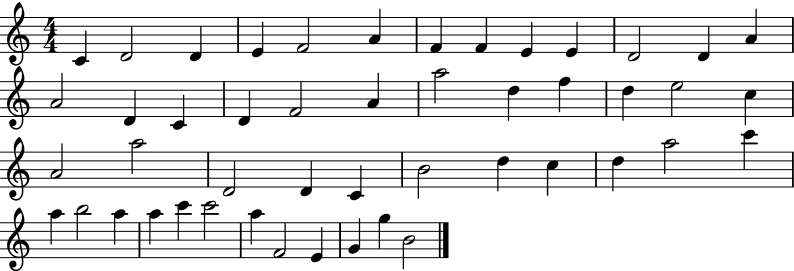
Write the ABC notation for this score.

X:1
T:
M:4/4
L:1/8
K:C
C2 D4 D2 | E2 F4 A2 | F2 F2 E2 E2 | D4 D2 A2 |
A4 D2 C2 | D2 F4 A2 | a4 d2 f2 | d2 e4 c2 |
A4 a4 | D4 D2 C2 | B4 d2 c2 | d2 a4 c'2 |
a2 b4 a2 | a2 c'2 c'4 | a2 F4 E2 | G2 g2 B4 |]